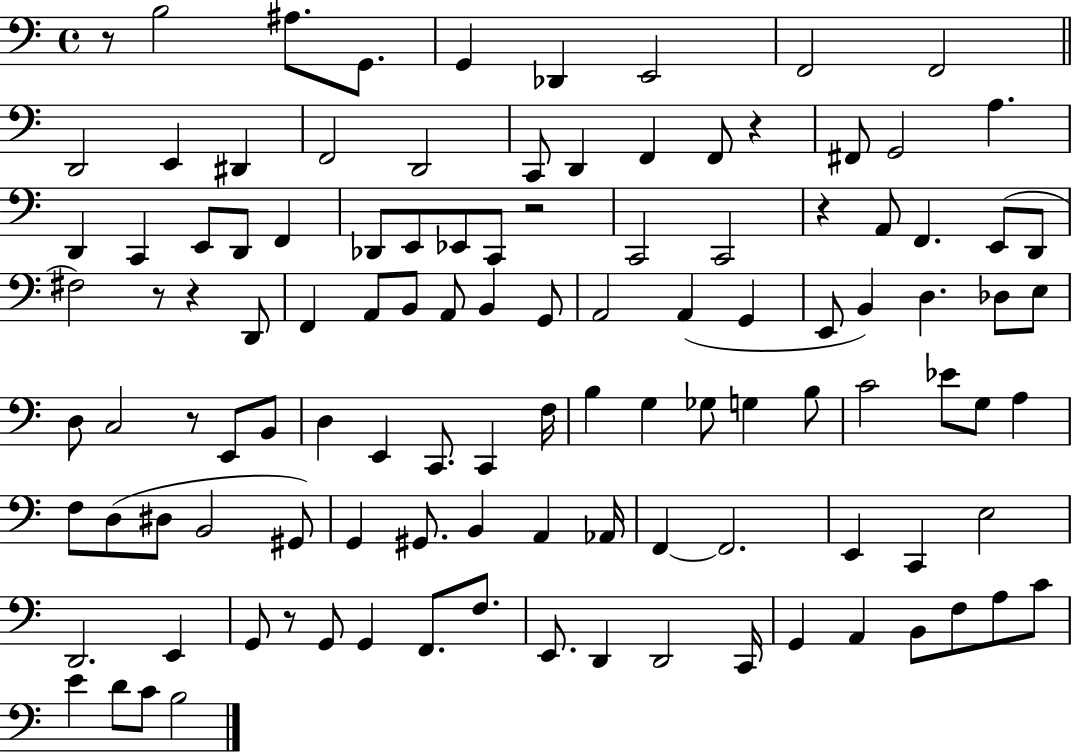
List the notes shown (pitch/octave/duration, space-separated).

R/e B3/h A#3/e. G2/e. G2/q Db2/q E2/h F2/h F2/h D2/h E2/q D#2/q F2/h D2/h C2/e D2/q F2/q F2/e R/q F#2/e G2/h A3/q. D2/q C2/q E2/e D2/e F2/q Db2/e E2/e Eb2/e C2/e R/h C2/h C2/h R/q A2/e F2/q. E2/e D2/e F#3/h R/e R/q D2/e F2/q A2/e B2/e A2/e B2/q G2/e A2/h A2/q G2/q E2/e B2/q D3/q. Db3/e E3/e D3/e C3/h R/e E2/e B2/e D3/q E2/q C2/e. C2/q F3/s B3/q G3/q Gb3/e G3/q B3/e C4/h Eb4/e G3/e A3/q F3/e D3/e D#3/e B2/h G#2/e G2/q G#2/e. B2/q A2/q Ab2/s F2/q F2/h. E2/q C2/q E3/h D2/h. E2/q G2/e R/e G2/e G2/q F2/e. F3/e. E2/e. D2/q D2/h C2/s G2/q A2/q B2/e F3/e A3/e C4/e E4/q D4/e C4/e B3/h